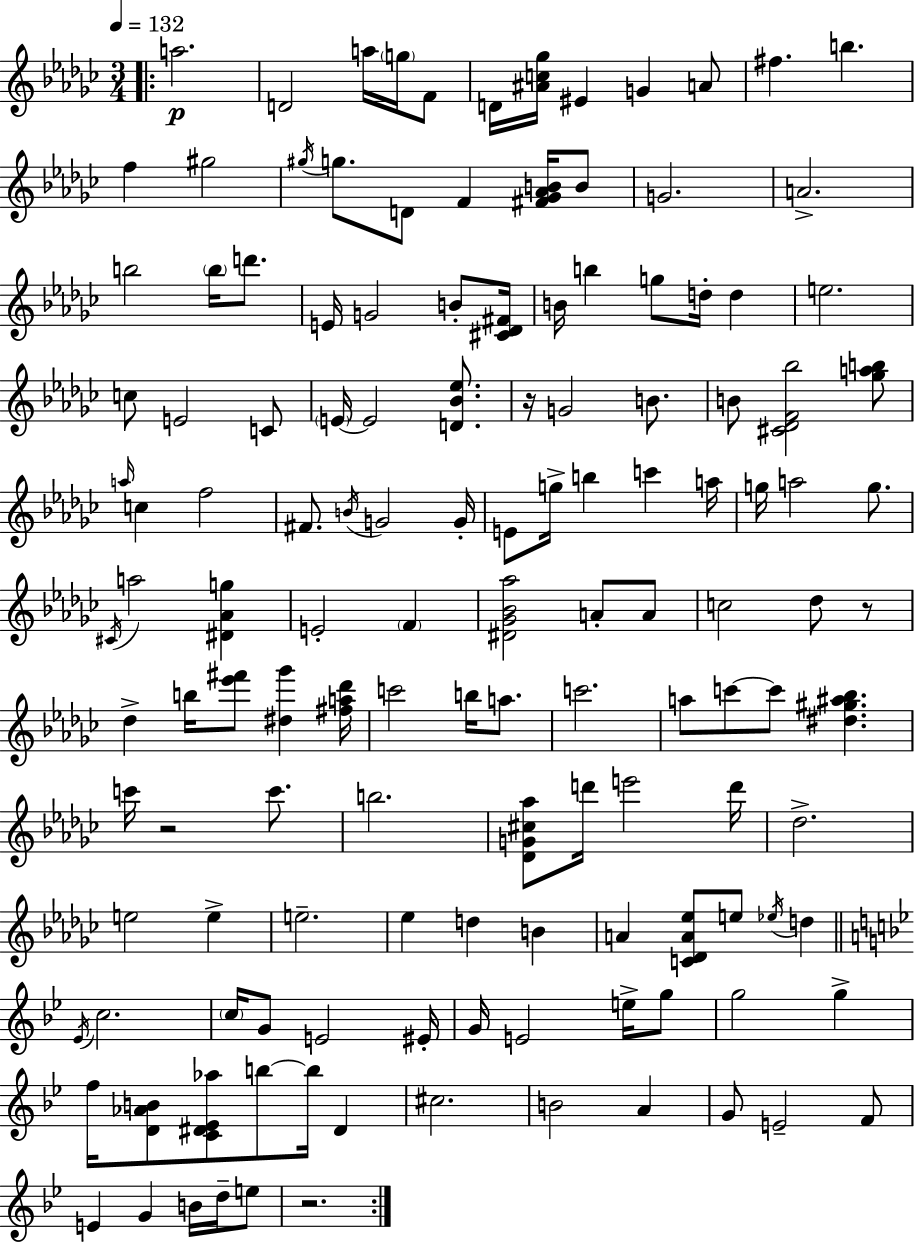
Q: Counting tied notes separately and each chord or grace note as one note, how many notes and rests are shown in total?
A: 136